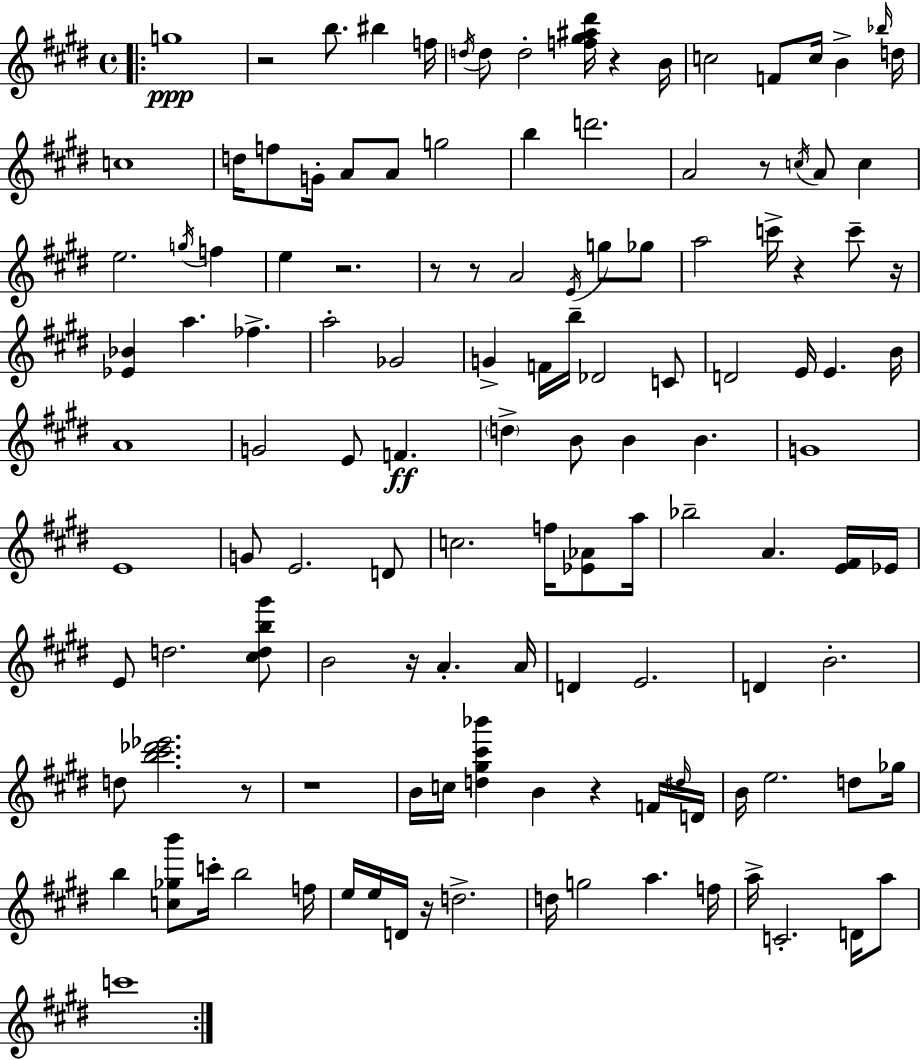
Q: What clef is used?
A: treble